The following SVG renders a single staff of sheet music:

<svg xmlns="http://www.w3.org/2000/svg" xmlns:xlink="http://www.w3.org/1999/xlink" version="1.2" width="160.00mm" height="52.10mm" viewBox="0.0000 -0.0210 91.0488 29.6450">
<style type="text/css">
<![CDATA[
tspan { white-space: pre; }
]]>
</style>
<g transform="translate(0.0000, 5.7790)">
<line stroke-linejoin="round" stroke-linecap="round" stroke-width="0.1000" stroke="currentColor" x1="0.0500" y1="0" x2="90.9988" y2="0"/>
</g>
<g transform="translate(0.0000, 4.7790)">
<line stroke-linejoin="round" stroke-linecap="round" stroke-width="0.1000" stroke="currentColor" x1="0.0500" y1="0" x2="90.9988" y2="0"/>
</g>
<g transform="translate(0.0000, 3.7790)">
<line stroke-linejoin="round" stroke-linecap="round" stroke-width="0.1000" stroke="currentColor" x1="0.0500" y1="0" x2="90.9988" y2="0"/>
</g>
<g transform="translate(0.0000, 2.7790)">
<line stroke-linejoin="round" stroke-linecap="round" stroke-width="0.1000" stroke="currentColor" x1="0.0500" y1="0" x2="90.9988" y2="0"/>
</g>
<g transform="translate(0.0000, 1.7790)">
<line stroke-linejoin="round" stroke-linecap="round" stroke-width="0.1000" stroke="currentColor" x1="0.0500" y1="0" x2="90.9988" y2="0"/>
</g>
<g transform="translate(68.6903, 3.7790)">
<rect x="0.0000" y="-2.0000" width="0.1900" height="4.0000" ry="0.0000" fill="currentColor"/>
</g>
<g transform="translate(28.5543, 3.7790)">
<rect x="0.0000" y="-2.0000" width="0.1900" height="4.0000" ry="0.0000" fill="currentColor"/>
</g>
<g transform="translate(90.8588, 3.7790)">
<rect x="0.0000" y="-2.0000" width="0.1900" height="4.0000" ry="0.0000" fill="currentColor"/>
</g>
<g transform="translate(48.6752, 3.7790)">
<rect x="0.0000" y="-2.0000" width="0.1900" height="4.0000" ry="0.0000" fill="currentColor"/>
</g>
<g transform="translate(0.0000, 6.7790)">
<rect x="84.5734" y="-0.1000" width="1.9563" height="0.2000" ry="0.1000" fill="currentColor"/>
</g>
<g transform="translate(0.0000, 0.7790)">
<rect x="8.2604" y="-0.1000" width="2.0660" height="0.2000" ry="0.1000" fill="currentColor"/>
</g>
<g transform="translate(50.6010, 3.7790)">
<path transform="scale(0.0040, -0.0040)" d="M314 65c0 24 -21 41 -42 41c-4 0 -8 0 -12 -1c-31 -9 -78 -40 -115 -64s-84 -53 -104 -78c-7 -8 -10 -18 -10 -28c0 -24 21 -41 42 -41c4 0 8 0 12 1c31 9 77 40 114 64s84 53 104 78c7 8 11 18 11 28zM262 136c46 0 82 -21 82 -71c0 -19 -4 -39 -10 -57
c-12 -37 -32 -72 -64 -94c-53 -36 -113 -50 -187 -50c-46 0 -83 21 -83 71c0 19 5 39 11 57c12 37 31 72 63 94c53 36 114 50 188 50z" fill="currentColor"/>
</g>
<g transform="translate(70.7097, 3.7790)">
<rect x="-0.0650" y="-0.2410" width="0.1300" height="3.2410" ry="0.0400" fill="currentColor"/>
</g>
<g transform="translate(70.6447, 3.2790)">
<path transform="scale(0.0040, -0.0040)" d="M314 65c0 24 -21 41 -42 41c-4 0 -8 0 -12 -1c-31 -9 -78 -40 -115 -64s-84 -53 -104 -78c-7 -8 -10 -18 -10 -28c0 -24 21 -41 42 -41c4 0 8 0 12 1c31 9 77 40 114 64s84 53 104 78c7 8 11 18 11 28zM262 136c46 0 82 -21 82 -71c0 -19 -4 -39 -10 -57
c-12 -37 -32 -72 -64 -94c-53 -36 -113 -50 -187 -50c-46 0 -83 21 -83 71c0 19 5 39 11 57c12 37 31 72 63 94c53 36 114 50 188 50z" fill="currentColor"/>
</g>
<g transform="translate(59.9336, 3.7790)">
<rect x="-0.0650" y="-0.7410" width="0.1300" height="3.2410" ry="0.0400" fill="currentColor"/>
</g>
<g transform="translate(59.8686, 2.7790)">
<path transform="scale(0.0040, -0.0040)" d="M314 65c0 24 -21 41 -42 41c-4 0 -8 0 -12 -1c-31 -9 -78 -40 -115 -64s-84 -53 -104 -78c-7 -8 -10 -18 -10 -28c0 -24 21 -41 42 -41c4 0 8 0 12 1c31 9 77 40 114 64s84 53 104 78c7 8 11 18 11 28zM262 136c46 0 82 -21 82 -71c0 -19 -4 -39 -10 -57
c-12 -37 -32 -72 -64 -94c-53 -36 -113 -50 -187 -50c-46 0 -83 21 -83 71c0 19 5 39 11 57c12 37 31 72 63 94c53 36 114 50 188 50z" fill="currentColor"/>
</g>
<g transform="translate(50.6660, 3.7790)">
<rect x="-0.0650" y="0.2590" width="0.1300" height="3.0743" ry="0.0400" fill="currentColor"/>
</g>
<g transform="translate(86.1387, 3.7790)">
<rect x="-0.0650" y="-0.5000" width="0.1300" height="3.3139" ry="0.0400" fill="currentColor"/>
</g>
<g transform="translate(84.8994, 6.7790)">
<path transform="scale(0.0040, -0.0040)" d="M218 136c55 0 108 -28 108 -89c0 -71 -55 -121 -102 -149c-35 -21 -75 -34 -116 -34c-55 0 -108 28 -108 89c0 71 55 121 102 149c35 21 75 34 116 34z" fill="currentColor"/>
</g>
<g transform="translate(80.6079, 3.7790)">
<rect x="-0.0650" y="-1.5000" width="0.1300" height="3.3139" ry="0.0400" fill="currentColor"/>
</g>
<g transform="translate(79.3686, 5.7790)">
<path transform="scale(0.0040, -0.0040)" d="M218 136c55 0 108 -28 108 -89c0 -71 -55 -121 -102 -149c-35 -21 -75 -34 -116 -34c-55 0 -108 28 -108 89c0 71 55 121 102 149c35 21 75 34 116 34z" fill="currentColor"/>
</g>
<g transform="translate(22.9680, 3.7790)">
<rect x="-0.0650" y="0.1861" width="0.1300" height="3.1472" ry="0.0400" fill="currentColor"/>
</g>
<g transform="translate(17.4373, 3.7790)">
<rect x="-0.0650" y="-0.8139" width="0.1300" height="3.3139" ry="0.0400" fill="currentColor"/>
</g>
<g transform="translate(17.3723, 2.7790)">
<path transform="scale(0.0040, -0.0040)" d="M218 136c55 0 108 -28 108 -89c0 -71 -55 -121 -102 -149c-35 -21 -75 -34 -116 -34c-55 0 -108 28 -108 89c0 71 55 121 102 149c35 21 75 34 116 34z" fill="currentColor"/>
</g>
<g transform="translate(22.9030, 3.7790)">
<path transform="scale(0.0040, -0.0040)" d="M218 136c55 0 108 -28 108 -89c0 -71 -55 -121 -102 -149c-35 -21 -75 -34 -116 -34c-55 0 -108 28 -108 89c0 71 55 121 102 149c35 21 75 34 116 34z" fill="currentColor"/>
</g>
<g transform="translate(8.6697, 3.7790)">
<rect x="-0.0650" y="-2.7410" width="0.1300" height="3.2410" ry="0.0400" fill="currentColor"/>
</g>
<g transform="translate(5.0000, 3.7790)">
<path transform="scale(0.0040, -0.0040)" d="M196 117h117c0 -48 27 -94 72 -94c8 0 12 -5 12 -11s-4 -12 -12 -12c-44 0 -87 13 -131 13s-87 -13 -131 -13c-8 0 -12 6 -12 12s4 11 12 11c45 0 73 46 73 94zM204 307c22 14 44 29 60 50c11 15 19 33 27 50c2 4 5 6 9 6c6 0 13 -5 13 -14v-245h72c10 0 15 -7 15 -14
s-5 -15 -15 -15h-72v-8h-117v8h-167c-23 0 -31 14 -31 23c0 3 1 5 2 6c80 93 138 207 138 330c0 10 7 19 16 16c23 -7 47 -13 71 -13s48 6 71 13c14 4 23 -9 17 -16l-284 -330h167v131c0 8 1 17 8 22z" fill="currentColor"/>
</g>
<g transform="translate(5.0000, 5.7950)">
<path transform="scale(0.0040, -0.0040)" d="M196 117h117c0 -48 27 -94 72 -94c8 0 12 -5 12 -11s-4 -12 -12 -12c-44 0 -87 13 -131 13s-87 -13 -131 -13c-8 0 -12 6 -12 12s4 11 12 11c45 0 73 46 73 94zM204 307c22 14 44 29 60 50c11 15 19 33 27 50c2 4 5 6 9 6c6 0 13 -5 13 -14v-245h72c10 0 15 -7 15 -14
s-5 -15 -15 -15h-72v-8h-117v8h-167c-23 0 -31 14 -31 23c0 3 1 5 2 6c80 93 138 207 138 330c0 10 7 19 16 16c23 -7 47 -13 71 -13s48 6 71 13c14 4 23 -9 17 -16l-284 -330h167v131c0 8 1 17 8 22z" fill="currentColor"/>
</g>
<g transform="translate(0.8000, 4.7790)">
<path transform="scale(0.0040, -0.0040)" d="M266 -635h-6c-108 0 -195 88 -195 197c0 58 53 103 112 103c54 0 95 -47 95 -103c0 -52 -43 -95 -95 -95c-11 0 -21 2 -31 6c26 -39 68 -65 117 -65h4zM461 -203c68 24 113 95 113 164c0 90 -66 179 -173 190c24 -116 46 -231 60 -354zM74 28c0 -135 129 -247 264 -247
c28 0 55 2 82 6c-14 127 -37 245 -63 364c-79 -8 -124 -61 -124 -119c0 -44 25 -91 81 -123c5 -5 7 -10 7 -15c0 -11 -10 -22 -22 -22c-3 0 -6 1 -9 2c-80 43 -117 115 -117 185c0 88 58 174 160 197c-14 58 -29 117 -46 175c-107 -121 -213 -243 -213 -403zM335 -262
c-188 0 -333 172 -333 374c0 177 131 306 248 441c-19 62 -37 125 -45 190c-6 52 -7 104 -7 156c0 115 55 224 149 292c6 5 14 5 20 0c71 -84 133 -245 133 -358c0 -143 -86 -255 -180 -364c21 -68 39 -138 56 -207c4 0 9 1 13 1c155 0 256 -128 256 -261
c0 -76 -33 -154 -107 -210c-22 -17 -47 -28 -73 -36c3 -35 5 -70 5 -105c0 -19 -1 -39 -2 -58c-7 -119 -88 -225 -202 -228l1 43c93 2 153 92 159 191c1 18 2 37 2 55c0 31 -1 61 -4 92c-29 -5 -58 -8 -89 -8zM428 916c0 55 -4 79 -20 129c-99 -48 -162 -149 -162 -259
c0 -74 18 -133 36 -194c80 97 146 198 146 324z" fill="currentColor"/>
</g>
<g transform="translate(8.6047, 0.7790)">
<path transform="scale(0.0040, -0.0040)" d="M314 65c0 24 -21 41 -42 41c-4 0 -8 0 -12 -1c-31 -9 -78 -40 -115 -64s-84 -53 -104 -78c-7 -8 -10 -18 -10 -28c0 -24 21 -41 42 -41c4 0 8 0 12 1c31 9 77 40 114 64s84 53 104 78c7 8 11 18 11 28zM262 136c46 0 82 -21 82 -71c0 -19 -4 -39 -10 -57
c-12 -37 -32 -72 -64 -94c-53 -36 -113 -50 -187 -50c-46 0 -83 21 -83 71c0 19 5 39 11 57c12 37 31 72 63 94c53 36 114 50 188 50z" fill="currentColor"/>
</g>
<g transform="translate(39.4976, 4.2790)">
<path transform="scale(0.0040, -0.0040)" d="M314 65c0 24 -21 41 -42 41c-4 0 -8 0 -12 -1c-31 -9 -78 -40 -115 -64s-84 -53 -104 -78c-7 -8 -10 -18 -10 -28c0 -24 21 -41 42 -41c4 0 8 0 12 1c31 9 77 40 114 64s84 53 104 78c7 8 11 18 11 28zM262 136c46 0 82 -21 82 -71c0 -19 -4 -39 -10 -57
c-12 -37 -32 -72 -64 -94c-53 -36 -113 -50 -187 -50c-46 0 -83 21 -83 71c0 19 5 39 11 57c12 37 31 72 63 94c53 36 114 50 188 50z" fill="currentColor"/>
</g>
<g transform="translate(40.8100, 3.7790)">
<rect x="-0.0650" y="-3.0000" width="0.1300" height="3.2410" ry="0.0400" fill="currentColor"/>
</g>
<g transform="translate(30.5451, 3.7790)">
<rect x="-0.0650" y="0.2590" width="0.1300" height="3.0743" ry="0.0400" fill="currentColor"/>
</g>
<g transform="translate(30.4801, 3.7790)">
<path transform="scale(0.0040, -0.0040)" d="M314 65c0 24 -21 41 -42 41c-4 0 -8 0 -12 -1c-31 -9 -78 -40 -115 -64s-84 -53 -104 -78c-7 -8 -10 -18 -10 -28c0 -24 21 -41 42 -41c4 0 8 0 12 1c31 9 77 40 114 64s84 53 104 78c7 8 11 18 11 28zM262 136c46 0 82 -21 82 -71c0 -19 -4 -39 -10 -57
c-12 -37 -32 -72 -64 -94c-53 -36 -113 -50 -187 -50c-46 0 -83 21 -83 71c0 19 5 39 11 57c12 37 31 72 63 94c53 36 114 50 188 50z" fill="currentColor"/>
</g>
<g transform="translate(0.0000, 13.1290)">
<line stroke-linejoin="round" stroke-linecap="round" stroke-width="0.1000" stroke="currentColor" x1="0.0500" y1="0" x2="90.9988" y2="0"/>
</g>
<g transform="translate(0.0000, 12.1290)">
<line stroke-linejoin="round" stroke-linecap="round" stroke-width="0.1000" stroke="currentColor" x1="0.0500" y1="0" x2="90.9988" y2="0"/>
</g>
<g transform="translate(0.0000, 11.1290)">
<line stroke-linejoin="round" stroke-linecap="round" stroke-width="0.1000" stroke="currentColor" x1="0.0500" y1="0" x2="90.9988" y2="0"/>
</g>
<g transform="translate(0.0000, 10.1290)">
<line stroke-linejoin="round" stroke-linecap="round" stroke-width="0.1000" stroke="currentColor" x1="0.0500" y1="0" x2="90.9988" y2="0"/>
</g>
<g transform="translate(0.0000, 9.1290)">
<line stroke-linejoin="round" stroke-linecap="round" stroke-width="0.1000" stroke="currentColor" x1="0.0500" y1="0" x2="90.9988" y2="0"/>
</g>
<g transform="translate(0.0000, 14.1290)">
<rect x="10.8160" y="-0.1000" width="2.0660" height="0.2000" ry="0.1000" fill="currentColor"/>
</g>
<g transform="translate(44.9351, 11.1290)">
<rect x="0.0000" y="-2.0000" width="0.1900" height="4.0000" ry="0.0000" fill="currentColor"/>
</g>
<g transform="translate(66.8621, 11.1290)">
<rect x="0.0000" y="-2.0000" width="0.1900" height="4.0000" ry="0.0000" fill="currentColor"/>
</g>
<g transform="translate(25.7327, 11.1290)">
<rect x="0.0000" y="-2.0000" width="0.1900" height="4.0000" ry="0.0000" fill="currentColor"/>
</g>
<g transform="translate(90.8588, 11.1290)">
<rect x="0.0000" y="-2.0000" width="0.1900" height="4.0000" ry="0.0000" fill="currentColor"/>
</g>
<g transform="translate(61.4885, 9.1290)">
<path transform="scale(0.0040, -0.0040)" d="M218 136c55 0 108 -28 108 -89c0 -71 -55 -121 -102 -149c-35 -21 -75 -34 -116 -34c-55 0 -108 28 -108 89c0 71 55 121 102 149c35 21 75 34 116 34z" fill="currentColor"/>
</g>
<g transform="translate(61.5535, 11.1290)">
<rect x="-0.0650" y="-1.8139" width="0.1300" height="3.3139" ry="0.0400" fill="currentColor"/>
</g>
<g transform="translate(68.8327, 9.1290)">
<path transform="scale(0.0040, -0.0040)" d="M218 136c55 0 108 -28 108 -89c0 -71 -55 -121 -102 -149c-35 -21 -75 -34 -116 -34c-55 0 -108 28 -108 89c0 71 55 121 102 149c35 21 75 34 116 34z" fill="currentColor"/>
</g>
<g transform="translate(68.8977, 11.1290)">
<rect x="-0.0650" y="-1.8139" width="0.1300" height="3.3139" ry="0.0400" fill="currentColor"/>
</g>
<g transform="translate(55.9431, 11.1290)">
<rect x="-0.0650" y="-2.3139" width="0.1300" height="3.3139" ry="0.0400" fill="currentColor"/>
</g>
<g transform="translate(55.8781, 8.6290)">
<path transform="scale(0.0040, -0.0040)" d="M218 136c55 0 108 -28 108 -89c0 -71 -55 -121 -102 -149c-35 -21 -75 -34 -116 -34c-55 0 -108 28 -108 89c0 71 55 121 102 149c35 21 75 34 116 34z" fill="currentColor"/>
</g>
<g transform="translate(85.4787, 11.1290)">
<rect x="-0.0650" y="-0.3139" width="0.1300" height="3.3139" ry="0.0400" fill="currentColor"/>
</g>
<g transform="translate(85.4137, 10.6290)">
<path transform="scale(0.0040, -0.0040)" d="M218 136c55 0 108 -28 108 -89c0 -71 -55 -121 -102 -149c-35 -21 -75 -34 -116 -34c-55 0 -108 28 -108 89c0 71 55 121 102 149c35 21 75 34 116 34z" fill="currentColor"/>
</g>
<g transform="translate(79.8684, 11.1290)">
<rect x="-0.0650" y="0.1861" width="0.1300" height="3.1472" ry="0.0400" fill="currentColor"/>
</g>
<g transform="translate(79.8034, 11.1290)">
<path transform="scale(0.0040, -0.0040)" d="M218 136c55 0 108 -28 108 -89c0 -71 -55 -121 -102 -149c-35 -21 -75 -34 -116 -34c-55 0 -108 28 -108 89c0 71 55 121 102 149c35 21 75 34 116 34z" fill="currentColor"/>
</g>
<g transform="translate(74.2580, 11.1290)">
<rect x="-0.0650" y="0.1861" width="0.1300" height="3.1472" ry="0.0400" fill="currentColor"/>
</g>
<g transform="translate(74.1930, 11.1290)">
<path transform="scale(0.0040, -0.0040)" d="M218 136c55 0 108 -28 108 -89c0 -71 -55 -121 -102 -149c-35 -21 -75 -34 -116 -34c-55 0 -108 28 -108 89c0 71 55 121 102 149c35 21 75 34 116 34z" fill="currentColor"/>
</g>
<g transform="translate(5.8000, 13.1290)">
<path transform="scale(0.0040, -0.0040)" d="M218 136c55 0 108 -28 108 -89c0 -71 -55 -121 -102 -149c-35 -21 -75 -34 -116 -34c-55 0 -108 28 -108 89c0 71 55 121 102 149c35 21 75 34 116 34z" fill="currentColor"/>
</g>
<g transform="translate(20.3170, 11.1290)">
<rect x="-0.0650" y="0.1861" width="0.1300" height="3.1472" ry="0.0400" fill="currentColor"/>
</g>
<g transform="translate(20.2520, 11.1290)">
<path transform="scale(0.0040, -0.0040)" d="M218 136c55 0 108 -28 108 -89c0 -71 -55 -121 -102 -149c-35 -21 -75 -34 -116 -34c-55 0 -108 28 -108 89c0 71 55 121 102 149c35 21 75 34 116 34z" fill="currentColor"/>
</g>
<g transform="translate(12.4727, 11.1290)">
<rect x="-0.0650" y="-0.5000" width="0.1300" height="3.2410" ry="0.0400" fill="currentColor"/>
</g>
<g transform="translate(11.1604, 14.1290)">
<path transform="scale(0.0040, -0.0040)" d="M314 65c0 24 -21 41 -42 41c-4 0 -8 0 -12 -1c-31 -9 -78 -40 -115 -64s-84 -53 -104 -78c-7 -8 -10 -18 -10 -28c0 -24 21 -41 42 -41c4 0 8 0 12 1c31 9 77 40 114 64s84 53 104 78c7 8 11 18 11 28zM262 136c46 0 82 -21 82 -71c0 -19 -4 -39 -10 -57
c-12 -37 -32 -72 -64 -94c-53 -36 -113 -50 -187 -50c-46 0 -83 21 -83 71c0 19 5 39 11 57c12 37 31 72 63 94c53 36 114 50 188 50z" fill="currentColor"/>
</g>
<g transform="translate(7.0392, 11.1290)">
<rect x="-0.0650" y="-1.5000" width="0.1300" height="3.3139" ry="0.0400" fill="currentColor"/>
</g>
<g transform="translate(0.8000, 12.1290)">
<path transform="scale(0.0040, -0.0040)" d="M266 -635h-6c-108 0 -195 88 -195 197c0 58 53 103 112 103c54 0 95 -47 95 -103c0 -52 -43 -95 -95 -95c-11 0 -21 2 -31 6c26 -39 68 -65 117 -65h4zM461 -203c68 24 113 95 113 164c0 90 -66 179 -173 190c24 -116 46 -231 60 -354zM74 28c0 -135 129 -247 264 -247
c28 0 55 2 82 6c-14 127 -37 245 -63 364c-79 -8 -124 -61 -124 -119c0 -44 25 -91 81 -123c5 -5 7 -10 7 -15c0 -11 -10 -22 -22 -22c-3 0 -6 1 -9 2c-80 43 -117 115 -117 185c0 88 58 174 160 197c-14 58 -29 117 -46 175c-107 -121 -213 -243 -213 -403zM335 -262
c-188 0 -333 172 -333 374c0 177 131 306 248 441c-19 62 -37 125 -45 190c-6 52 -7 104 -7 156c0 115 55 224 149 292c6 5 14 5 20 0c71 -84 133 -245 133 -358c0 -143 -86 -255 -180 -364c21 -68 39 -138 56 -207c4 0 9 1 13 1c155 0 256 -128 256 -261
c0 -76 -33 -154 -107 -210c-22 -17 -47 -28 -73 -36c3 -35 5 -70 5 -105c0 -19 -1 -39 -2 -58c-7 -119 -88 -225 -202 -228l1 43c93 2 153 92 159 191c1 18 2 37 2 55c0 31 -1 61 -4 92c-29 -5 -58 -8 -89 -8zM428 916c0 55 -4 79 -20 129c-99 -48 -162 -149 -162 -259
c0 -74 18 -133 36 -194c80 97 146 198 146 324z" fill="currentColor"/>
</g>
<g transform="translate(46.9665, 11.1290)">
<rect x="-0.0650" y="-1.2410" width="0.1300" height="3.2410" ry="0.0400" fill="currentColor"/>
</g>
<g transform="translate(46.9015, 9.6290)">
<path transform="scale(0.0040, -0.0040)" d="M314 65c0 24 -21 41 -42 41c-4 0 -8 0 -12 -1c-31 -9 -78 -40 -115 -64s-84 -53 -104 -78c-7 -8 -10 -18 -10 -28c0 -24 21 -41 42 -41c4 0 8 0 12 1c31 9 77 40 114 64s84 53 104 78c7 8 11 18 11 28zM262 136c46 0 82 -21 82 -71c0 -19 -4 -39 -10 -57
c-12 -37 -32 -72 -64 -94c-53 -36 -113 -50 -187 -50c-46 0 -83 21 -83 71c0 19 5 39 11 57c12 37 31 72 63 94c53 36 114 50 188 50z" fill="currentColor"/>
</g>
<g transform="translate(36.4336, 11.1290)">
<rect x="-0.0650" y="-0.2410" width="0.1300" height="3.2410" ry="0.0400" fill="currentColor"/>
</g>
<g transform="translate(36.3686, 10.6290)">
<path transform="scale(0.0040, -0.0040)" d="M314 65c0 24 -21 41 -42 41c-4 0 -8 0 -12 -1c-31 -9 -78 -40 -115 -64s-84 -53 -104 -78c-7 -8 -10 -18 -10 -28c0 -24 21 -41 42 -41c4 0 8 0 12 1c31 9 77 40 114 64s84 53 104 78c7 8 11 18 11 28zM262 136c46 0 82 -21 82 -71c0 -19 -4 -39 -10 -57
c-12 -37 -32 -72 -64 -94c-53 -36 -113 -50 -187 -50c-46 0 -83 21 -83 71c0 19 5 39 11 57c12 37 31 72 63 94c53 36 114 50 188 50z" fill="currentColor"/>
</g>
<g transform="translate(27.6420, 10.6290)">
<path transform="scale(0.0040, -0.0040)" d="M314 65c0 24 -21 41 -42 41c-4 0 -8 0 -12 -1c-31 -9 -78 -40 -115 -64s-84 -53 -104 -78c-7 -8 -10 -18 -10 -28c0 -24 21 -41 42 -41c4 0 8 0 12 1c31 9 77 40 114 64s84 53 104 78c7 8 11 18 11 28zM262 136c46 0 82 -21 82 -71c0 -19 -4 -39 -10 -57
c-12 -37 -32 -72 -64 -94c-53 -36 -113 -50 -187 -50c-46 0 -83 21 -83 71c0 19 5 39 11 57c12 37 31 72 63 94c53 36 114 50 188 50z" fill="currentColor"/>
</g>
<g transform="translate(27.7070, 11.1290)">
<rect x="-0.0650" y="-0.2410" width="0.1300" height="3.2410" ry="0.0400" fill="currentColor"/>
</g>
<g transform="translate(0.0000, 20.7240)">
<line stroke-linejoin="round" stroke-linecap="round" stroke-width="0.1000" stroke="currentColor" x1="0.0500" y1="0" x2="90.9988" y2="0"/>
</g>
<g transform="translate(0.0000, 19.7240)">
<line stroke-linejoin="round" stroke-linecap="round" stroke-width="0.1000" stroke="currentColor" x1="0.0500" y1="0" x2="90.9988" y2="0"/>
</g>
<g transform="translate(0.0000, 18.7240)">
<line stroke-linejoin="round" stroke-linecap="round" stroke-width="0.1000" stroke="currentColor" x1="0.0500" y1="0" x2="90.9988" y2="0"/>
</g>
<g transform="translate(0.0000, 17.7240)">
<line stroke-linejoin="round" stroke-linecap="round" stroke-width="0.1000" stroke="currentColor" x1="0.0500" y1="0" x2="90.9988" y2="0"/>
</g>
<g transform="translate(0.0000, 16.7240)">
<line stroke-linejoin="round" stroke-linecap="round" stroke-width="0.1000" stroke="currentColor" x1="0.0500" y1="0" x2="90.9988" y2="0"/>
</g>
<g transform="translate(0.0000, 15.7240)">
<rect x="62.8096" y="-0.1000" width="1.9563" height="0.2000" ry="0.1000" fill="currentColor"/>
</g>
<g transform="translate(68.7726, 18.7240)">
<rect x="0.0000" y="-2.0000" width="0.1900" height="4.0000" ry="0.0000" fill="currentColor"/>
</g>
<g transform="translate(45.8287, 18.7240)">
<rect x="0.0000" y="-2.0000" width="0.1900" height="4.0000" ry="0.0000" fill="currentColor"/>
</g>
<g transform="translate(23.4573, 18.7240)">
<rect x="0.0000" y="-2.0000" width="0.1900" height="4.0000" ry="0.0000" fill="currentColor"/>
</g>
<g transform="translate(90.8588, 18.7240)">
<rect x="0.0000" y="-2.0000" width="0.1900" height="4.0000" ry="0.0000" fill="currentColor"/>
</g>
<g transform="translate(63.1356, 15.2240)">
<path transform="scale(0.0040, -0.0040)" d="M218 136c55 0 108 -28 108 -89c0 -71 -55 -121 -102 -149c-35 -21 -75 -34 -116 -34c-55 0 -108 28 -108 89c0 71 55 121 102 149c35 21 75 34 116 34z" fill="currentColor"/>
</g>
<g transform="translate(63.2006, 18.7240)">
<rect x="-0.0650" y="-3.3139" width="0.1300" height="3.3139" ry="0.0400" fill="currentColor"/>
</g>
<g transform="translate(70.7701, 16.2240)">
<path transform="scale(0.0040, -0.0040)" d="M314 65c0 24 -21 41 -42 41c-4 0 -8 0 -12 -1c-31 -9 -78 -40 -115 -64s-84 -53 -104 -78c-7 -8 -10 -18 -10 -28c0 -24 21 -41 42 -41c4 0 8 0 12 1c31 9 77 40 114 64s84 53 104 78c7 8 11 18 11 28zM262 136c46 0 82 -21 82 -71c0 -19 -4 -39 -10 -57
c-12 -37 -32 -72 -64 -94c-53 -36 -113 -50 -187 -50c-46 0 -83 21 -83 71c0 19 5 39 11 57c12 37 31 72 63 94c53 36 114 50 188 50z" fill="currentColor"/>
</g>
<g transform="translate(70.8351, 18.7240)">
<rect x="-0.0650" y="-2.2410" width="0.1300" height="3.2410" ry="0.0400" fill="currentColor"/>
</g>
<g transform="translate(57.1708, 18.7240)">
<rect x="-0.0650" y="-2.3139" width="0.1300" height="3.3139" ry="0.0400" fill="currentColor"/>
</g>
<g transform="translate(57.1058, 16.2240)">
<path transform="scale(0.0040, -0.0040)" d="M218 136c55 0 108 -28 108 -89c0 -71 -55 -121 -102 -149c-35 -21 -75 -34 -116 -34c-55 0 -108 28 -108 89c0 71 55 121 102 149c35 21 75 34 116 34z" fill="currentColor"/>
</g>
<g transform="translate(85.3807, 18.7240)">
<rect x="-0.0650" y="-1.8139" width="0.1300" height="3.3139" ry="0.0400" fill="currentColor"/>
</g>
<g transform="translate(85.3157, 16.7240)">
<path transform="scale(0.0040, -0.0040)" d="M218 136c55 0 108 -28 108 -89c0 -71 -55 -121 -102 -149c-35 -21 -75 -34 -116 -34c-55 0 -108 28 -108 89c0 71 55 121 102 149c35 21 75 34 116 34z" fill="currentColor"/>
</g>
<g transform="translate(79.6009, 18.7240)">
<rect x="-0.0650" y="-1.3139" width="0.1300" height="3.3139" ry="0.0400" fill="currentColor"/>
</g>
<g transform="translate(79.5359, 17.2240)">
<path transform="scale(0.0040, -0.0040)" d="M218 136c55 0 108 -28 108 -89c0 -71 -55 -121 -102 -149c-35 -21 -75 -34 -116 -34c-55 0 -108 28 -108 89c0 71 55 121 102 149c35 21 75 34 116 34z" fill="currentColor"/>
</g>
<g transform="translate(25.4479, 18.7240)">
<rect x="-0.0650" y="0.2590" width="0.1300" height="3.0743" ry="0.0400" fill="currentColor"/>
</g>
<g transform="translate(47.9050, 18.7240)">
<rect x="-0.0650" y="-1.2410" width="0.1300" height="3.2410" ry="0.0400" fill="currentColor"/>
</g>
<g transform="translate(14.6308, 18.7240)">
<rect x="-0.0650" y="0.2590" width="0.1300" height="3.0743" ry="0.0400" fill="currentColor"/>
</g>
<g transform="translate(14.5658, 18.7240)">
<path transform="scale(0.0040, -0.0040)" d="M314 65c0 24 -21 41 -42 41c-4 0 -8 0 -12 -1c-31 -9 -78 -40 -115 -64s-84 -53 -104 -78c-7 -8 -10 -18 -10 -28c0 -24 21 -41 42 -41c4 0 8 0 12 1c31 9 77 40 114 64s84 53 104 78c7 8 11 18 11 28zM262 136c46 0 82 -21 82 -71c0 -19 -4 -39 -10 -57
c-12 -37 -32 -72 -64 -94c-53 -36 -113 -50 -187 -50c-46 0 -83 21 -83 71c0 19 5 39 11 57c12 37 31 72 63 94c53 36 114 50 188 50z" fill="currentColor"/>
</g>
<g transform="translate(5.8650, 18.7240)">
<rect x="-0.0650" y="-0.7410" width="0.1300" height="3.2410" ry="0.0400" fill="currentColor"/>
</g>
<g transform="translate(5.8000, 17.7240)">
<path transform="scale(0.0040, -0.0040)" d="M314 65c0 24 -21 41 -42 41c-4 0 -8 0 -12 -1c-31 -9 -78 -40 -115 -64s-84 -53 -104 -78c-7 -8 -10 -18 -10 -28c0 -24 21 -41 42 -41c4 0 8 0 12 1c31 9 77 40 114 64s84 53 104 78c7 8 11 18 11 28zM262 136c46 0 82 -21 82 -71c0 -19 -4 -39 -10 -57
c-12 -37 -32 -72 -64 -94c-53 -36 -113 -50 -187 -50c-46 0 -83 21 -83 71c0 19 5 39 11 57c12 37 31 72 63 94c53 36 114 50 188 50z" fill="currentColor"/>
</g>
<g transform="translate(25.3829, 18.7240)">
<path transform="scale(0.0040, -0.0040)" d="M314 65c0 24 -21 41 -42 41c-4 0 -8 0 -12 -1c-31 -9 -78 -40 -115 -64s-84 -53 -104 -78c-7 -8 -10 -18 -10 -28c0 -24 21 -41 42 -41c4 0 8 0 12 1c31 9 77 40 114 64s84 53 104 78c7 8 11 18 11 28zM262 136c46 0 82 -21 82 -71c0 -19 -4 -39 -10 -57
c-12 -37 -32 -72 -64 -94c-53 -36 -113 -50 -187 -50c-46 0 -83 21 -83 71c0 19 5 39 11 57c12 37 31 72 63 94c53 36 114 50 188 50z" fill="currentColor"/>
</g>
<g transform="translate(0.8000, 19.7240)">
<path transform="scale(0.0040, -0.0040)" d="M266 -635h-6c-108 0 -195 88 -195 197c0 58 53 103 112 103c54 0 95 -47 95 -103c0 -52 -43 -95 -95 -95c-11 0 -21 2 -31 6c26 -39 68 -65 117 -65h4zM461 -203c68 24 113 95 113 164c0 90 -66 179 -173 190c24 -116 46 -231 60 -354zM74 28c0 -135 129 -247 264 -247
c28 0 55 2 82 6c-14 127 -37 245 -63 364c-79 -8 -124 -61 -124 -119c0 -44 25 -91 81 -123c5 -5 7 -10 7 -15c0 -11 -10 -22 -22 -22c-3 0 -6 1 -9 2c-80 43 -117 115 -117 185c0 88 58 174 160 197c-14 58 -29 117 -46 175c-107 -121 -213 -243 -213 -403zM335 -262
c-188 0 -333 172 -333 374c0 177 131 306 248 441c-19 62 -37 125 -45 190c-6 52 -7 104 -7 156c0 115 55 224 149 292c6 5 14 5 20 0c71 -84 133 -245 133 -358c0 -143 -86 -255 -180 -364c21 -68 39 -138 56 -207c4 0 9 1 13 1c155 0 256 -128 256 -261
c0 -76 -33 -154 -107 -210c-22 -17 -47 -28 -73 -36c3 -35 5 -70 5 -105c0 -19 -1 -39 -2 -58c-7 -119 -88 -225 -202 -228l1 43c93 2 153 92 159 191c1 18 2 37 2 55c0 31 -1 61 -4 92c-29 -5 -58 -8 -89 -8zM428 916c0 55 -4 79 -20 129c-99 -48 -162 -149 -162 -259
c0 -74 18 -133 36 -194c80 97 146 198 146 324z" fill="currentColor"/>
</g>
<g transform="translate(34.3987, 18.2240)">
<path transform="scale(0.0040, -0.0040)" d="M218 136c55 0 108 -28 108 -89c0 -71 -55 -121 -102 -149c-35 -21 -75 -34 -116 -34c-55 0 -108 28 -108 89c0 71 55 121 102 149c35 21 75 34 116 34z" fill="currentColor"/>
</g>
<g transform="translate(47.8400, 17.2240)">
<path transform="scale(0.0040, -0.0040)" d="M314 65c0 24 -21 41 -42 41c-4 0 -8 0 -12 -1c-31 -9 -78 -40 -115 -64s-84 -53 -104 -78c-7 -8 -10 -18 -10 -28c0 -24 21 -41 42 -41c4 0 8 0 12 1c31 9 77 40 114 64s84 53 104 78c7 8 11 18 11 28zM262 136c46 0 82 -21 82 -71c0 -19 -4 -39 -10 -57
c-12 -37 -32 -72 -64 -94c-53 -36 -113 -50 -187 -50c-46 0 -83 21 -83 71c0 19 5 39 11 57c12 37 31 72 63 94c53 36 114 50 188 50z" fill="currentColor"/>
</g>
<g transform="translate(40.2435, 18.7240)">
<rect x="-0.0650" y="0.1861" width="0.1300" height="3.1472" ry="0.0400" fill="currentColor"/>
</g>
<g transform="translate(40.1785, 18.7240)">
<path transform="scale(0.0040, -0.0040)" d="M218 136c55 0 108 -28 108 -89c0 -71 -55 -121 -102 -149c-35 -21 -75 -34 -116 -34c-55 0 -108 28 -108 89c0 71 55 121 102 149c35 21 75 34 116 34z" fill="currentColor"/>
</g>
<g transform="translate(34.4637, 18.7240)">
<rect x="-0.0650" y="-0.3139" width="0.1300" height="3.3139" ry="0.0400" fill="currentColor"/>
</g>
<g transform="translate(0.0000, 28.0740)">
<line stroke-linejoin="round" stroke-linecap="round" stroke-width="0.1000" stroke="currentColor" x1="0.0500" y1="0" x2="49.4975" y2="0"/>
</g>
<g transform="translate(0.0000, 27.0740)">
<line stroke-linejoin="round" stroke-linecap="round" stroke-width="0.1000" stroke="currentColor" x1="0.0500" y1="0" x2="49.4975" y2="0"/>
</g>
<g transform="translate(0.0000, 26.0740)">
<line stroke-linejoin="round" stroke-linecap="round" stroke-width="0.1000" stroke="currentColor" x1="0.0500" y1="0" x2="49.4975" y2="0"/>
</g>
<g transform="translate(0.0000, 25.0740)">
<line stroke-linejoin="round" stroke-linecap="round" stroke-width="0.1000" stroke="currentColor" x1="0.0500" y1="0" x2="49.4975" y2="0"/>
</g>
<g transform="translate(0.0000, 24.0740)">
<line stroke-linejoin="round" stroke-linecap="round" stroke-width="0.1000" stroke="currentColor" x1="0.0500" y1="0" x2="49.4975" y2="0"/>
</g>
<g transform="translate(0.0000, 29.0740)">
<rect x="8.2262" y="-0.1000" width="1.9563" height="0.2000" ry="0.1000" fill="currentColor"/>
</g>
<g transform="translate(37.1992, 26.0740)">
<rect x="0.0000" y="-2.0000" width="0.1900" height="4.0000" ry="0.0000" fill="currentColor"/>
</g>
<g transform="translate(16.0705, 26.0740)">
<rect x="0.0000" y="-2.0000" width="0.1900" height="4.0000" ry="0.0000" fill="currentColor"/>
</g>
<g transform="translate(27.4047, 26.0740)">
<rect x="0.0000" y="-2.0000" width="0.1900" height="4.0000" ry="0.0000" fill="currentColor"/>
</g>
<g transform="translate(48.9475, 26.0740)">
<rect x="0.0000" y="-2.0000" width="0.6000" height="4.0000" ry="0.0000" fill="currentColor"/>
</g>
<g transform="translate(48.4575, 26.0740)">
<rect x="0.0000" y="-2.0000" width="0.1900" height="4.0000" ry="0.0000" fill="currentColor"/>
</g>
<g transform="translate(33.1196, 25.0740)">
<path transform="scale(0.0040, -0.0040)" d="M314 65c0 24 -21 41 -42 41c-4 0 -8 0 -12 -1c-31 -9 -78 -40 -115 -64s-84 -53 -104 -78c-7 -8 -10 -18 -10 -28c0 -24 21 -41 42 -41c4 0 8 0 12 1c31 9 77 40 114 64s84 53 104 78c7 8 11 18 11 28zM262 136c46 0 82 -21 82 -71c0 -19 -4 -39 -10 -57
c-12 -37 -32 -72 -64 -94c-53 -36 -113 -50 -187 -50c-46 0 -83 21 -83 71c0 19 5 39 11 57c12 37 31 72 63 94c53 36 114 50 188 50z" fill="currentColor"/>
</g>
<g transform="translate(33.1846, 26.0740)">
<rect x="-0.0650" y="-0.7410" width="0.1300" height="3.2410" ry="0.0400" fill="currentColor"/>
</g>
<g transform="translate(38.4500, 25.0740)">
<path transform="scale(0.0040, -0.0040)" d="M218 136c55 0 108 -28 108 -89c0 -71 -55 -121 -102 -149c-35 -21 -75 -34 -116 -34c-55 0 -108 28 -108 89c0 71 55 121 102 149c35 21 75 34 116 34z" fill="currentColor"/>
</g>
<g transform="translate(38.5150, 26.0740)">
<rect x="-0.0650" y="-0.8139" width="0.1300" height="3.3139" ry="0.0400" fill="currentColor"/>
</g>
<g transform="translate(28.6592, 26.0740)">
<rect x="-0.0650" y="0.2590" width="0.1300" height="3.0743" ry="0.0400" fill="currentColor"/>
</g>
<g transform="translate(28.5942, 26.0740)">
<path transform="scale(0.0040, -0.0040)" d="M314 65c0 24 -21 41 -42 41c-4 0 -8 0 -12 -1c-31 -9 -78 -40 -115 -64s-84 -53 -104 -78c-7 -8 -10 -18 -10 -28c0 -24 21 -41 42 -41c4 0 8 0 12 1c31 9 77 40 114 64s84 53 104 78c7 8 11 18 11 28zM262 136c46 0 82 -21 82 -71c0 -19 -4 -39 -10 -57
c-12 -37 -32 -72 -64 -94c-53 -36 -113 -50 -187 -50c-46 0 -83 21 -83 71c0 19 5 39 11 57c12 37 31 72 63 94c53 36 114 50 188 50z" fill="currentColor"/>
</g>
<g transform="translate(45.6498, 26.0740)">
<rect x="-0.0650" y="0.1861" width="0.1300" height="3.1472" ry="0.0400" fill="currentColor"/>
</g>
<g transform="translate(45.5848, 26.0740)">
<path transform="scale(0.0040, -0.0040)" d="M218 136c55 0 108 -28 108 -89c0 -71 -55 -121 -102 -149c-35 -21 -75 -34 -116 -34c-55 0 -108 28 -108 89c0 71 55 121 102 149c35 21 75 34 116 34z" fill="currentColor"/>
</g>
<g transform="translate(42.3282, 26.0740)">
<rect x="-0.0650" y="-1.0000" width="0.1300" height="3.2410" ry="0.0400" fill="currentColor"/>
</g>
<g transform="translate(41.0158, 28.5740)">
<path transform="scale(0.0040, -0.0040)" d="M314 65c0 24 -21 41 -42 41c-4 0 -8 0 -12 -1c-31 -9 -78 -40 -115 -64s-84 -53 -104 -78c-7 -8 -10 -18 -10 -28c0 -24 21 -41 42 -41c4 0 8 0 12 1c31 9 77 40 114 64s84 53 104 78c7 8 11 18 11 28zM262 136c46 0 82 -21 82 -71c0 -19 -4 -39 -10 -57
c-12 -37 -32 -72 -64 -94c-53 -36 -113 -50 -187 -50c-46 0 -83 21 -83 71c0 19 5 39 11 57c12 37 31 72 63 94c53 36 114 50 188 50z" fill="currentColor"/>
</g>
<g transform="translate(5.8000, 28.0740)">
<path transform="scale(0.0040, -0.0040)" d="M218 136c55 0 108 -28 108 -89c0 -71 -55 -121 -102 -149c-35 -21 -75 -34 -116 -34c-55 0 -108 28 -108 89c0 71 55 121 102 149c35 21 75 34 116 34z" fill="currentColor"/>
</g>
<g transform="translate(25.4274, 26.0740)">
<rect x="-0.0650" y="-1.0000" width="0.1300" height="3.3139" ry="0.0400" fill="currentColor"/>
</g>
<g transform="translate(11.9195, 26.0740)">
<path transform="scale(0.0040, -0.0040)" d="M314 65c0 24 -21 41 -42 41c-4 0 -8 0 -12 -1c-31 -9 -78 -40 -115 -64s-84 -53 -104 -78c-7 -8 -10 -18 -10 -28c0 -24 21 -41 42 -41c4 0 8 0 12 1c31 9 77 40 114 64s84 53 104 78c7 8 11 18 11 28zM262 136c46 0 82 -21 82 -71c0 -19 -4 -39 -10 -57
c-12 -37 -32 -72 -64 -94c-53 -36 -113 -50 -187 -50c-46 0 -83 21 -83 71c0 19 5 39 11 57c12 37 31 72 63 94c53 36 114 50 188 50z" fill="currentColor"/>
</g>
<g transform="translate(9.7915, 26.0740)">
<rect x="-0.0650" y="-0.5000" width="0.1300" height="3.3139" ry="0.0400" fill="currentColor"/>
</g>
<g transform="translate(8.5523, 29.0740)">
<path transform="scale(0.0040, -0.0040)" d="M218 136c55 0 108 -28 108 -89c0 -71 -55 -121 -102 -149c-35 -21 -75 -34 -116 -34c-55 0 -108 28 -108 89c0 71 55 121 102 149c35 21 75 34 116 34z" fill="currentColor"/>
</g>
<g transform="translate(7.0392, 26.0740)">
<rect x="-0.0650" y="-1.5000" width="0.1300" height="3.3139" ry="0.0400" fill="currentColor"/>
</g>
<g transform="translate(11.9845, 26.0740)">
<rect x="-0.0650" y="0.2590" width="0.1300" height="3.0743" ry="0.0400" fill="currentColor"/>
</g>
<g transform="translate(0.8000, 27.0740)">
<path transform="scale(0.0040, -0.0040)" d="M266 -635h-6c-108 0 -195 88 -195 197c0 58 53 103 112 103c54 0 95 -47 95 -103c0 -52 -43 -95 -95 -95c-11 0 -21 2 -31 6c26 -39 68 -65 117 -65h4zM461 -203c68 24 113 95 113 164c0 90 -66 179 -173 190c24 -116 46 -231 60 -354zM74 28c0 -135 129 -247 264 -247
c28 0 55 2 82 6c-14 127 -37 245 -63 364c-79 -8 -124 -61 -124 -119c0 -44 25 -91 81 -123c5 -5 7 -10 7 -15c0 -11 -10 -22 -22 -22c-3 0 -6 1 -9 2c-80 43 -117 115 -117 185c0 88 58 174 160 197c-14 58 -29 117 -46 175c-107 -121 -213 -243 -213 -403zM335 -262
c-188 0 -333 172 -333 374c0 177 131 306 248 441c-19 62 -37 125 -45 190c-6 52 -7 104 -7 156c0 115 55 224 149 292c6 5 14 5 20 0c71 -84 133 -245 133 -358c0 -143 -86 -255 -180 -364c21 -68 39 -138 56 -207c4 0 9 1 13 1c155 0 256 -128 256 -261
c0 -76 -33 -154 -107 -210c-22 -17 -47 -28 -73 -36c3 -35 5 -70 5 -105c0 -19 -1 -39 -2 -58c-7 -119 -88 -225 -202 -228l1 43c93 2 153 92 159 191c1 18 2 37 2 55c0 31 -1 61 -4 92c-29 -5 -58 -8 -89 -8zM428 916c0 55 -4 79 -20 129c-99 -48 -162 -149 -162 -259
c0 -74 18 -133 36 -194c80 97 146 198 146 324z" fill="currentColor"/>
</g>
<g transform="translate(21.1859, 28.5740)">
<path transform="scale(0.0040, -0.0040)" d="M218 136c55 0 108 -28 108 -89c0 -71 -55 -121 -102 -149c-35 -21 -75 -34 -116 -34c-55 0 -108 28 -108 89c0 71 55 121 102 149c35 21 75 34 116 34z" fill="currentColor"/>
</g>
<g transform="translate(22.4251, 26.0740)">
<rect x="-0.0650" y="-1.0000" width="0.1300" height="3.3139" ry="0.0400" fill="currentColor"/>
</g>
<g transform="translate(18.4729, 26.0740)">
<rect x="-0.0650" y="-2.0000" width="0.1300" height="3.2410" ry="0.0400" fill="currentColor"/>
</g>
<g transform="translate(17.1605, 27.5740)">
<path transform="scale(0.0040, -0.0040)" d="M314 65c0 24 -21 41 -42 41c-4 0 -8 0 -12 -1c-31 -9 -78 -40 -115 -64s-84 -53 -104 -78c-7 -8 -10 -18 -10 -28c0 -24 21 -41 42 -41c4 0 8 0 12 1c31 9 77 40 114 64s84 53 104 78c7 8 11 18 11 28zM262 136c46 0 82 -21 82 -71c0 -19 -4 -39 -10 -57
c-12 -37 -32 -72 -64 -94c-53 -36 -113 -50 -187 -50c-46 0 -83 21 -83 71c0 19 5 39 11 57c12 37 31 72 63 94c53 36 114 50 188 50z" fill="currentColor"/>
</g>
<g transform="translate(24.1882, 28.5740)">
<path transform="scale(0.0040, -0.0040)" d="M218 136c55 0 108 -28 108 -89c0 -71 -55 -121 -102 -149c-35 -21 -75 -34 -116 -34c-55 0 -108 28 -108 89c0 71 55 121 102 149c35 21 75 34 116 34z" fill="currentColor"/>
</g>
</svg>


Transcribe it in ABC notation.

X:1
T:
M:4/4
L:1/8
K:C
a4 d2 B2 | B4 A4 | B4 d4 | c4 E2 C2 |
E2 C4 B2 | c4 c4 | e4 g2 f2 | f2 B2 B2 c2 |
d4 B4 | B4 c2 B2 | e4 g2 b2 | g4 e2 f2 |
E2 C2 B4 | F4 D2 D2 | B4 d4 | d2 D4 B2 |]